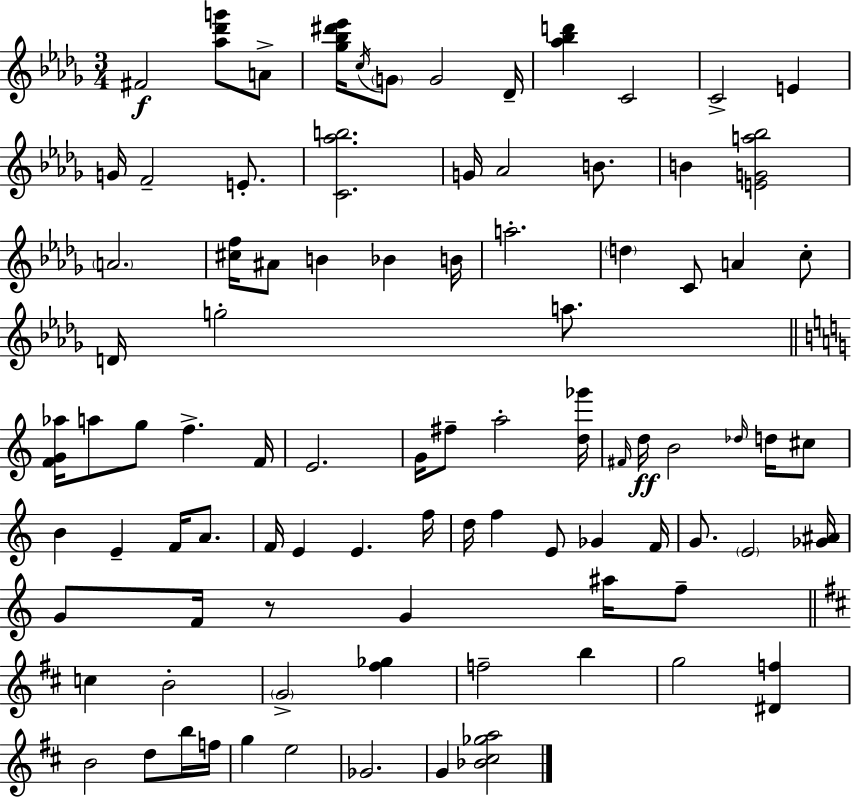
F#4/h [Ab5,Db6,G6]/e A4/e [Gb5,Bb5,D#6,Eb6]/s {C5/s} G4/e G4/h Db4/s [Ab5,Bb5,D6]/q C4/h C4/h E4/q G4/s F4/h E4/e. [C4,Ab5,B5]/h. G4/s Ab4/h B4/e. B4/q [E4,G4,A5,Bb5]/h A4/h. [C#5,F5]/s A#4/e B4/q Bb4/q B4/s A5/h. D5/q C4/e A4/q C5/e D4/s G5/h A5/e. [F4,G4,Ab5]/s A5/e G5/e F5/q. F4/s E4/h. G4/s F#5/e A5/h [D5,Gb6]/s {F#4/s} D5/s B4/h {Db5/s} D5/s C#5/e B4/q E4/q F4/s A4/e. F4/s E4/q E4/q. F5/s D5/s F5/q E4/e Gb4/q F4/s G4/e. E4/h [Gb4,A#4]/s G4/e F4/s R/e G4/q A#5/s F5/e C5/q B4/h G4/h [F#5,Gb5]/q F5/h B5/q G5/h [D#4,F5]/q B4/h D5/e B5/s F5/s G5/q E5/h Gb4/h. G4/q [Bb4,C#5,Gb5,A5]/h